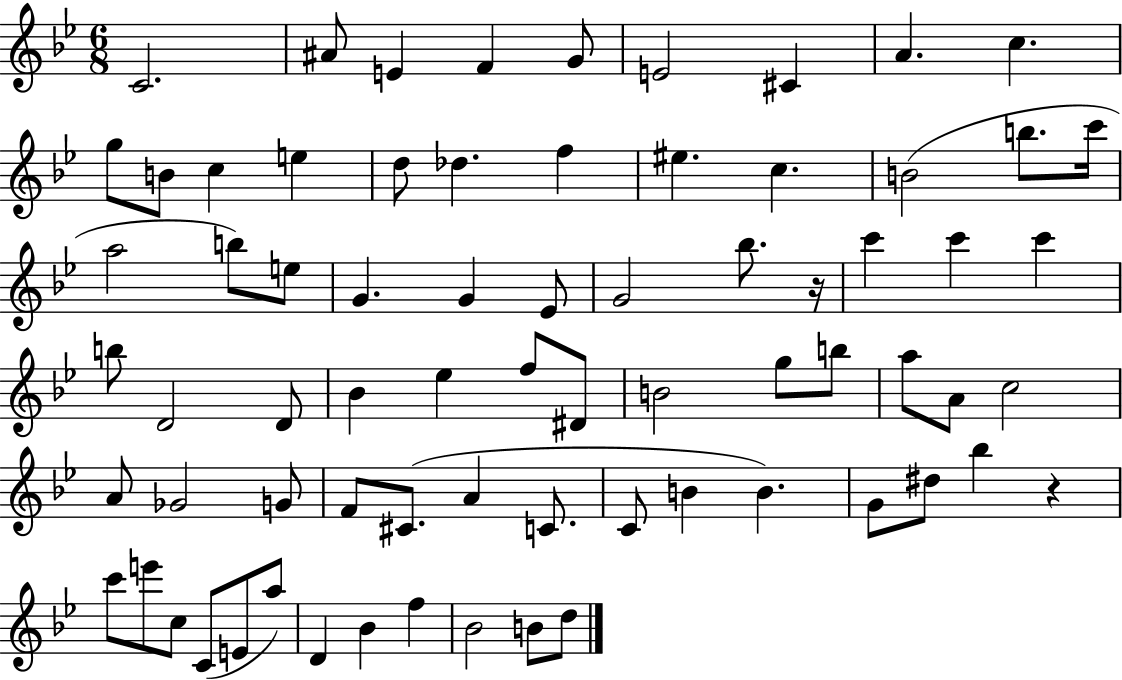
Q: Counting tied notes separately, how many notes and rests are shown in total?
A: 72